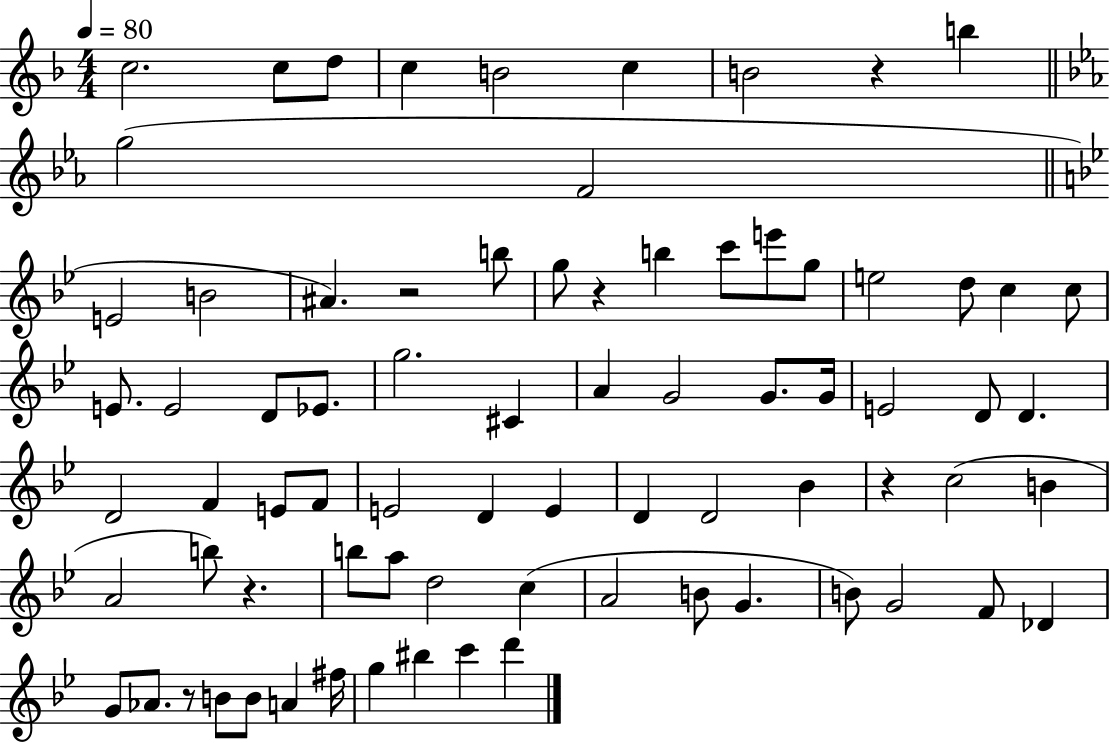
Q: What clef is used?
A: treble